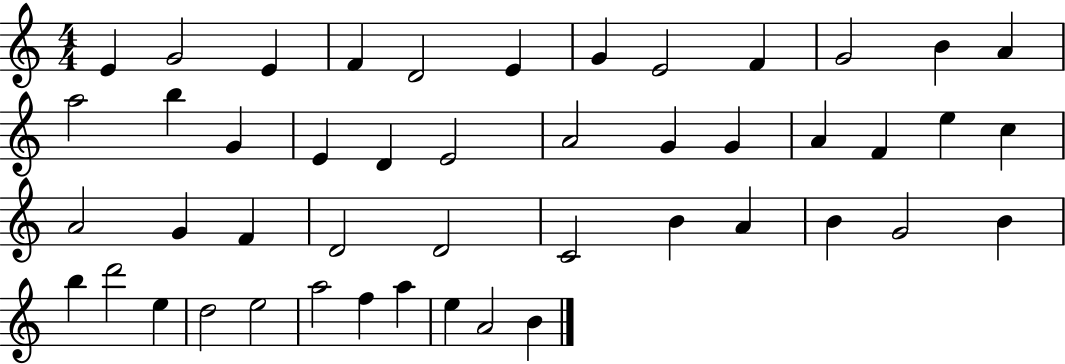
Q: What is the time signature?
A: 4/4